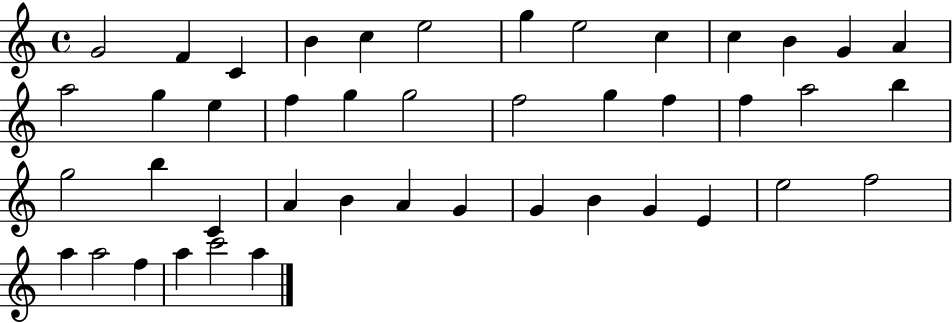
{
  \clef treble
  \time 4/4
  \defaultTimeSignature
  \key c \major
  g'2 f'4 c'4 | b'4 c''4 e''2 | g''4 e''2 c''4 | c''4 b'4 g'4 a'4 | \break a''2 g''4 e''4 | f''4 g''4 g''2 | f''2 g''4 f''4 | f''4 a''2 b''4 | \break g''2 b''4 c'4 | a'4 b'4 a'4 g'4 | g'4 b'4 g'4 e'4 | e''2 f''2 | \break a''4 a''2 f''4 | a''4 c'''2 a''4 | \bar "|."
}